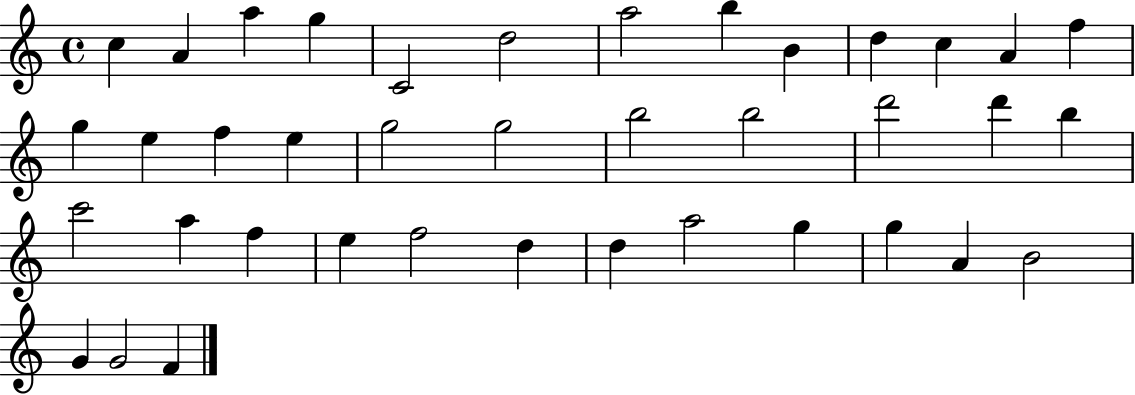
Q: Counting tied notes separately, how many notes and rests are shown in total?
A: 39